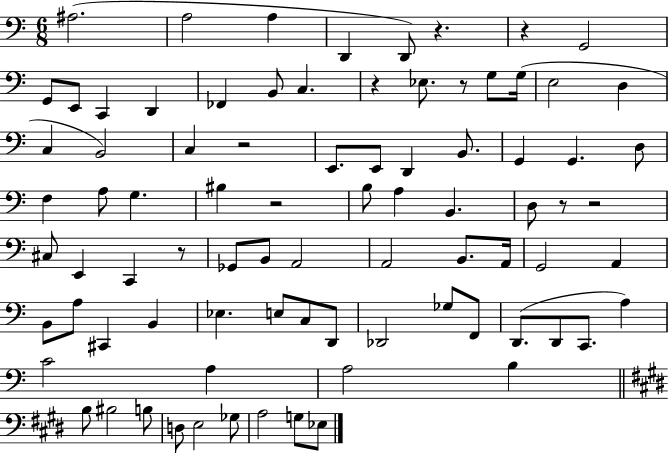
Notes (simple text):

A#3/h. A3/h A3/q D2/q D2/e R/q. R/q G2/h G2/e E2/e C2/q D2/q Fb2/q B2/e C3/q. R/q Eb3/e. R/e G3/e G3/s E3/h D3/q C3/q B2/h C3/q R/h E2/e. E2/e D2/q B2/e. G2/q G2/q. D3/e F3/q A3/e G3/q. B#3/q R/h B3/e A3/q B2/q. D3/e R/e R/h C#3/e E2/q C2/q R/e Gb2/e B2/e A2/h A2/h B2/e. A2/s G2/h A2/q B2/e A3/e C#2/q B2/q Eb3/q. E3/e C3/e D2/e Db2/h Gb3/e F2/e D2/e. D2/e C2/e. A3/q C4/h A3/q A3/h B3/q B3/e B#3/h B3/e D3/e E3/h Gb3/e A3/h G3/e Eb3/e